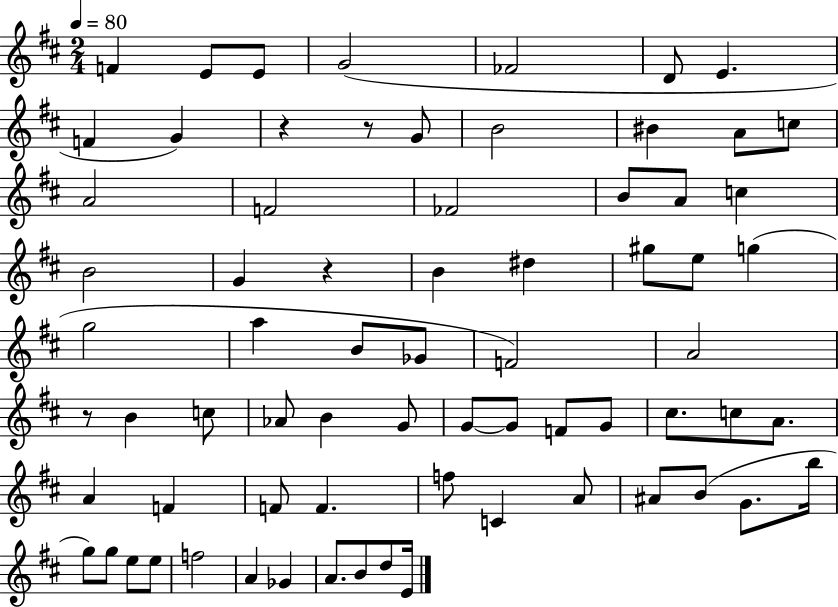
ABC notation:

X:1
T:
M:2/4
L:1/8
Q:1/4=80
K:D
=F2 E E | (G4 | _F4 | D E3 |
=F2 G2) | z2 z G | B4 | ^B2 A =c |
A4 | =F4 | _F4 | B A =c2 |
B4 | G2 z2 | B2 ^d2 | ^g e (=g2 |
g4 | a2 B _G | =F4) | A4 |
z B2 =c | _A B2 G | G- G =F G | c3/2 =c A3/2 |
A2 =F2 | =F =F3 | =f =C2 A | ^A (B G3/2 b/2 |
g) g e e | =f4 | A2 _G2 | A3/2 B d E/2 |]